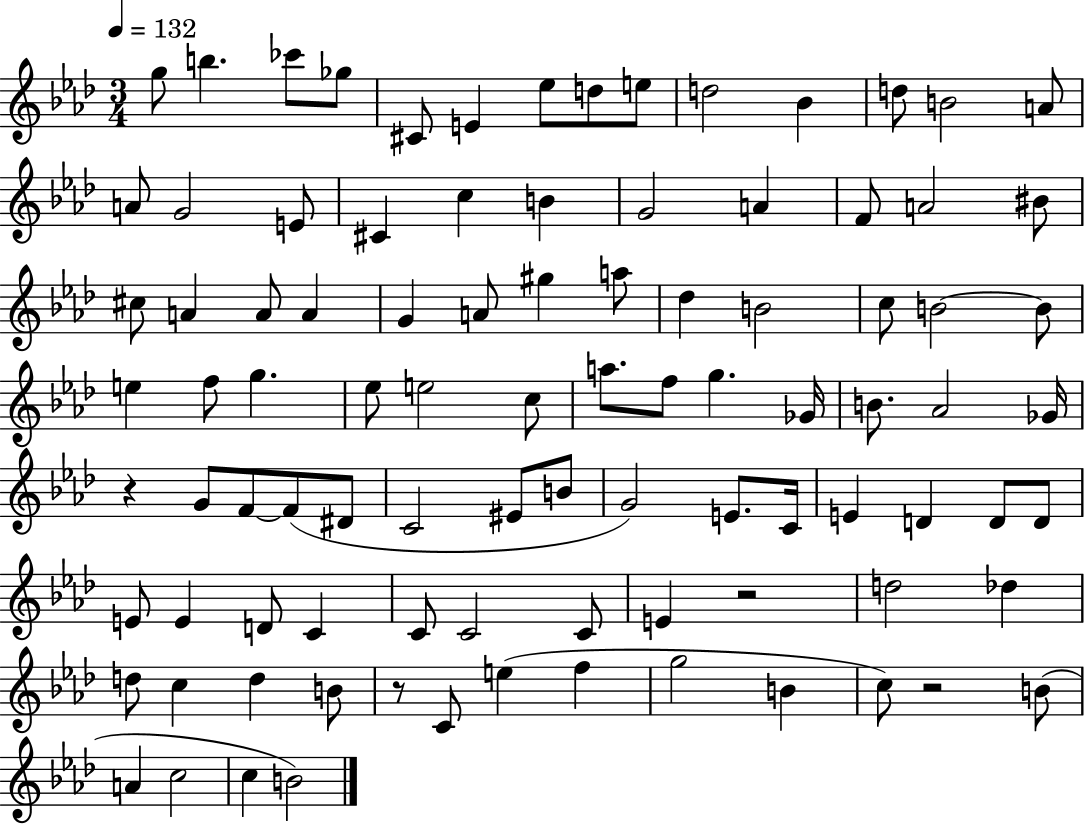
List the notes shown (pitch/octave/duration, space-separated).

G5/e B5/q. Cb6/e Gb5/e C#4/e E4/q Eb5/e D5/e E5/e D5/h Bb4/q D5/e B4/h A4/e A4/e G4/h E4/e C#4/q C5/q B4/q G4/h A4/q F4/e A4/h B#4/e C#5/e A4/q A4/e A4/q G4/q A4/e G#5/q A5/e Db5/q B4/h C5/e B4/h B4/e E5/q F5/e G5/q. Eb5/e E5/h C5/e A5/e. F5/e G5/q. Gb4/s B4/e. Ab4/h Gb4/s R/q G4/e F4/e F4/e D#4/e C4/h E#4/e B4/e G4/h E4/e. C4/s E4/q D4/q D4/e D4/e E4/e E4/q D4/e C4/q C4/e C4/h C4/e E4/q R/h D5/h Db5/q D5/e C5/q D5/q B4/e R/e C4/e E5/q F5/q G5/h B4/q C5/e R/h B4/e A4/q C5/h C5/q B4/h